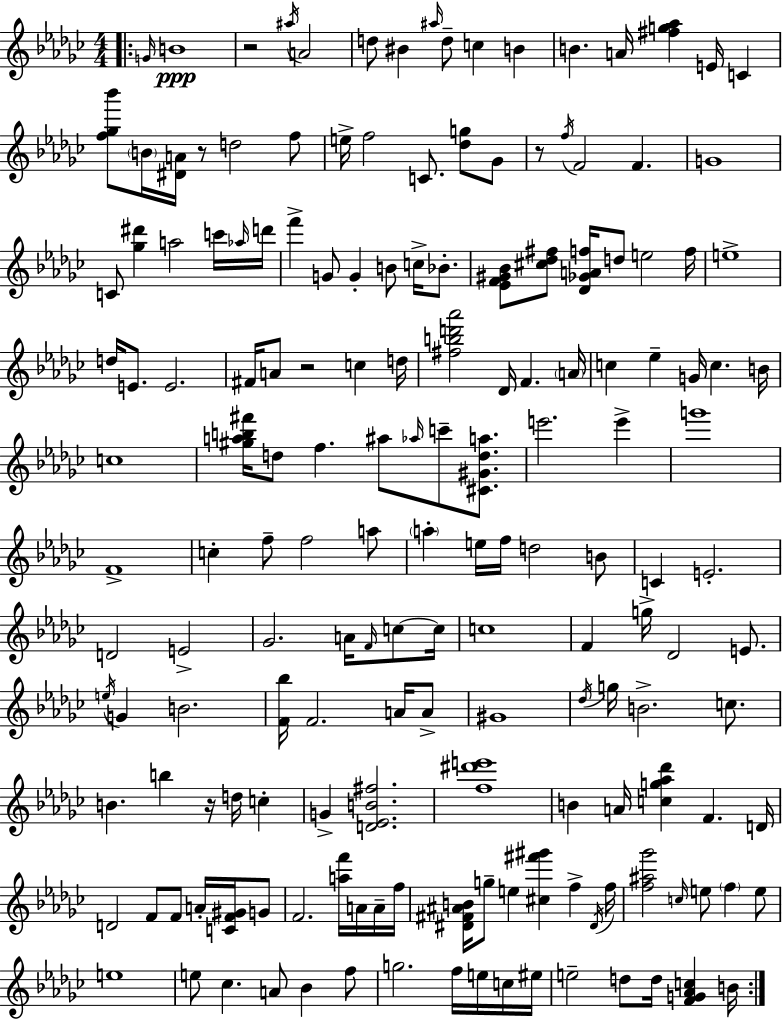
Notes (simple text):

{G4/s} B4/w R/h {A#5/s} A4/h D5/e B#4/q {A#5/s} D5/e C5/q B4/q B4/q. A4/s [F#5,G5,Ab5]/q E4/s C4/q [F5,Gb5,Bb6]/e B4/s [D#4,A4]/s R/e D5/h F5/e E5/s F5/h C4/e. [Db5,G5]/e Gb4/e R/e {F5/s} F4/h F4/q. G4/w C4/e [Gb5,D#6]/q A5/h C6/s {Ab5/s} D6/s F6/q G4/e G4/q B4/e C5/s Bb4/e. [Eb4,F4,G#4,Bb4]/e [C#5,Db5,F#5]/e [Db4,Gb4,A4,F5]/s D5/e E5/h F5/s E5/w D5/s E4/e. E4/h. F#4/s A4/e R/h C5/q D5/s [F#5,B5,D6,Ab6]/h Db4/s F4/q. A4/s C5/q Eb5/q G4/s C5/q. B4/s C5/w [G#5,A5,B5,F#6]/s D5/e F5/q. A#5/e {Ab5/s} C6/e [C#4,G#4,D5,A5]/e. E6/h. E6/q G6/w F4/w C5/q F5/e F5/h A5/e A5/q E5/s F5/s D5/h B4/e C4/q E4/h. D4/h E4/h Gb4/h. A4/s {F4/s} C5/e C5/s C5/w F4/q G5/s Db4/h E4/e. {E5/s} G4/q B4/h. [F4,Bb5]/s F4/h. A4/s A4/e G#4/w {Db5/s} G5/s B4/h. C5/e. B4/q. B5/q R/s D5/s C5/q G4/q [D4,Eb4,B4,F#5]/h. [F5,D#6,E6]/w B4/q A4/s [C5,G5,Ab5,Db6]/q F4/q. D4/s D4/h F4/e F4/e A4/s [C4,F4,G#4]/s G4/e F4/h. [A5,F6]/s A4/s A4/s F5/s [D#4,F#4,A#4,B4]/s G5/e E5/q [C#5,F#6,G#6]/q F5/q {D#4/s} F5/s [F5,A#5,Gb6]/h {C5/s} E5/e F5/q E5/e E5/w E5/e Cb5/q. A4/e Bb4/q F5/e G5/h. F5/s E5/s C5/s E#5/s E5/h D5/e D5/s [F4,G4,Ab4,C5]/q B4/s